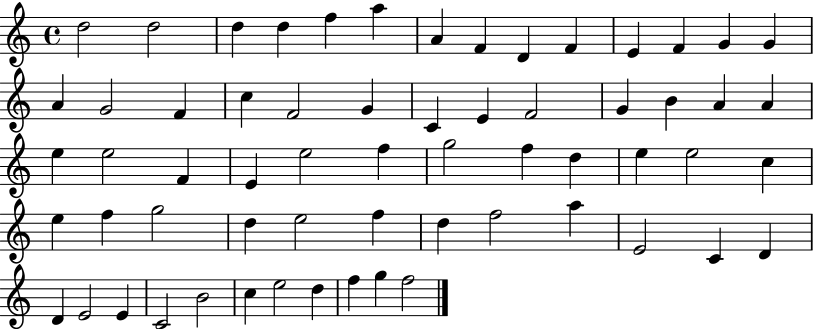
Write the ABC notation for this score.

X:1
T:
M:C
L:1/8
K:C
d4 d4 | d2 d2 f2 a2 | A2 F2 D2 F2 | E2 F2 G2 G2 |
A2 G4 F2 | c2 F4 G2 | C2 E2 F4 | G2 B2 A2 A2 |
e2 e4 F2 | E2 e4 f2 | g4 f2 d2 | e2 e4 c2 |
e2 f2 g4 | d2 e4 f2 | d2 f4 a2 | E4 C2 D2 |
D2 E4 E2 | C4 B4 | c2 e4 d2 | f2 g2 f4 |]